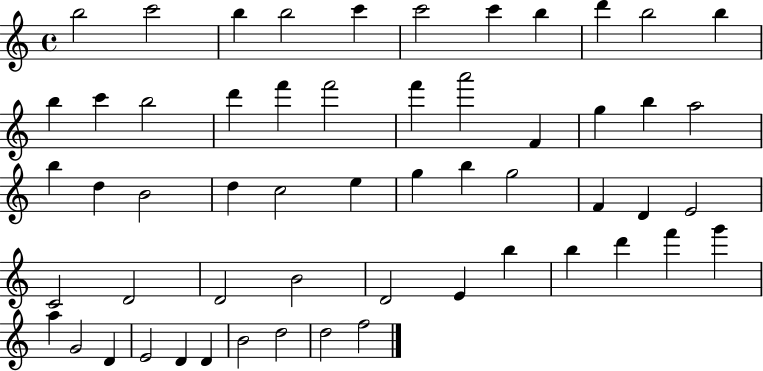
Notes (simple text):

B5/h C6/h B5/q B5/h C6/q C6/h C6/q B5/q D6/q B5/h B5/q B5/q C6/q B5/h D6/q F6/q F6/h F6/q A6/h F4/q G5/q B5/q A5/h B5/q D5/q B4/h D5/q C5/h E5/q G5/q B5/q G5/h F4/q D4/q E4/h C4/h D4/h D4/h B4/h D4/h E4/q B5/q B5/q D6/q F6/q G6/q A5/q G4/h D4/q E4/h D4/q D4/q B4/h D5/h D5/h F5/h